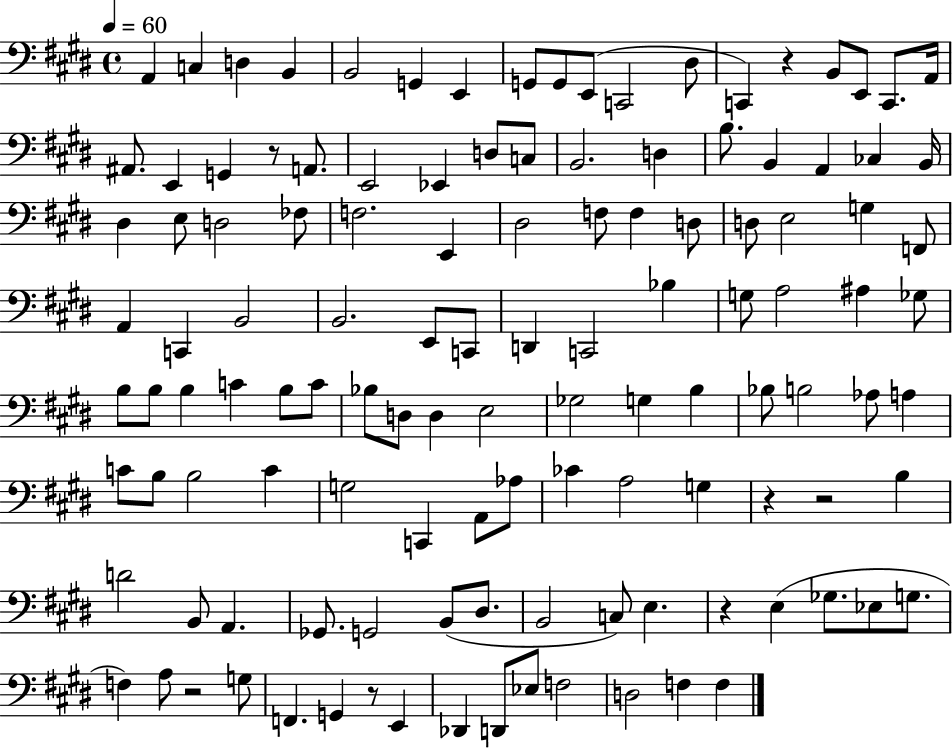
{
  \clef bass
  \time 4/4
  \defaultTimeSignature
  \key e \major
  \tempo 4 = 60
  a,4 c4 d4 b,4 | b,2 g,4 e,4 | g,8 g,8 e,8( c,2 dis8 | c,4) r4 b,8 e,8 c,8. a,16 | \break ais,8. e,4 g,4 r8 a,8. | e,2 ees,4 d8 c8 | b,2. d4 | b8. b,4 a,4 ces4 b,16 | \break dis4 e8 d2 fes8 | f2. e,4 | dis2 f8 f4 d8 | d8 e2 g4 f,8 | \break a,4 c,4 b,2 | b,2. e,8 c,8 | d,4 c,2 bes4 | g8 a2 ais4 ges8 | \break b8 b8 b4 c'4 b8 c'8 | bes8 d8 d4 e2 | ges2 g4 b4 | bes8 b2 aes8 a4 | \break c'8 b8 b2 c'4 | g2 c,4 a,8 aes8 | ces'4 a2 g4 | r4 r2 b4 | \break d'2 b,8 a,4. | ges,8. g,2 b,8( dis8. | b,2 c8) e4. | r4 e4( ges8. ees8 g8. | \break f4) a8 r2 g8 | f,4. g,4 r8 e,4 | des,4 d,8 ees8 f2 | d2 f4 f4 | \break \bar "|."
}